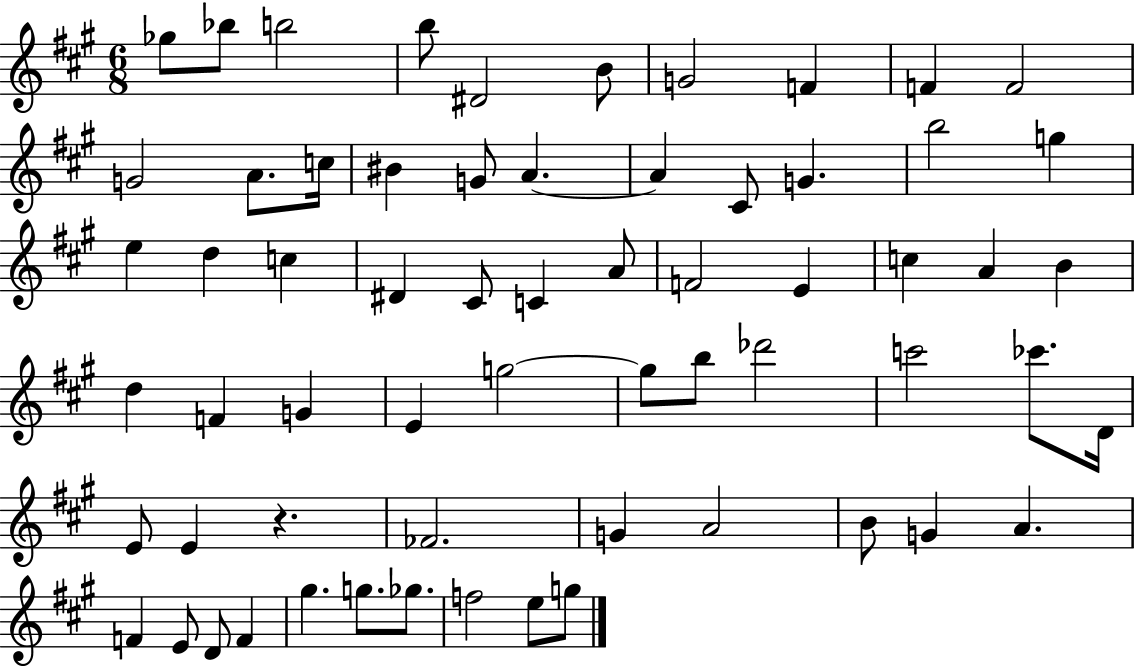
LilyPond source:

{
  \clef treble
  \numericTimeSignature
  \time 6/8
  \key a \major
  ges''8 bes''8 b''2 | b''8 dis'2 b'8 | g'2 f'4 | f'4 f'2 | \break g'2 a'8. c''16 | bis'4 g'8 a'4.~ | a'4 cis'8 g'4. | b''2 g''4 | \break e''4 d''4 c''4 | dis'4 cis'8 c'4 a'8 | f'2 e'4 | c''4 a'4 b'4 | \break d''4 f'4 g'4 | e'4 g''2~ | g''8 b''8 des'''2 | c'''2 ces'''8. d'16 | \break e'8 e'4 r4. | fes'2. | g'4 a'2 | b'8 g'4 a'4. | \break f'4 e'8 d'8 f'4 | gis''4. g''8. ges''8. | f''2 e''8 g''8 | \bar "|."
}